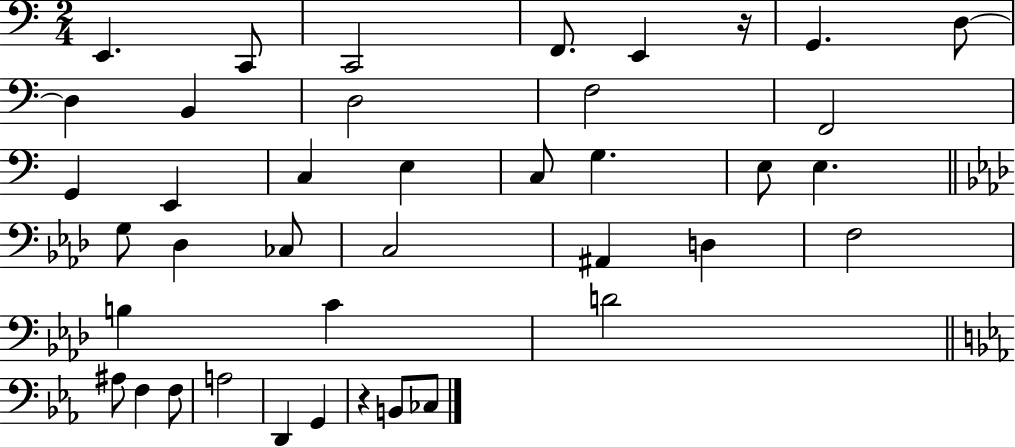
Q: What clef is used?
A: bass